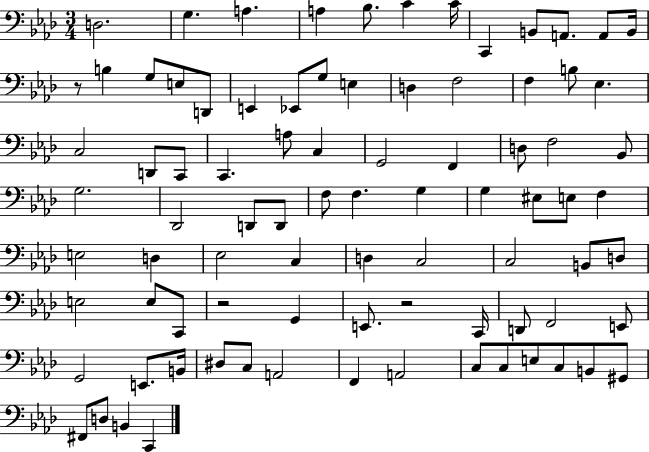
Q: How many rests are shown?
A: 3